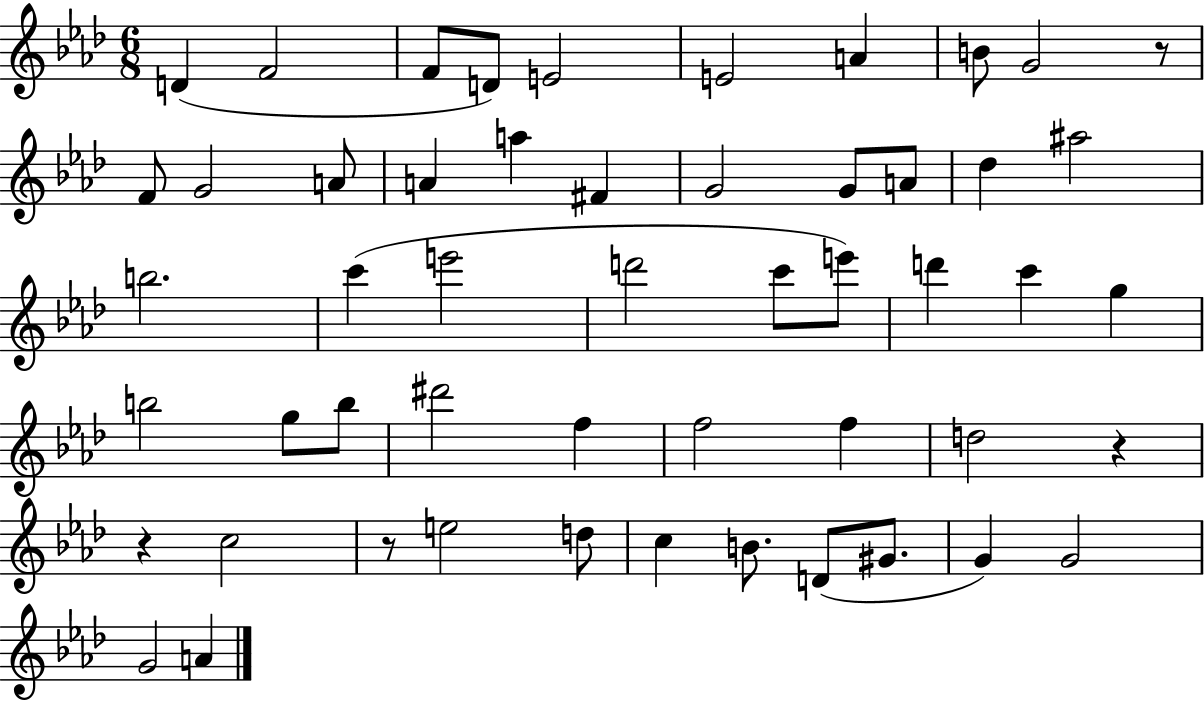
{
  \clef treble
  \numericTimeSignature
  \time 6/8
  \key aes \major
  d'4( f'2 | f'8 d'8) e'2 | e'2 a'4 | b'8 g'2 r8 | \break f'8 g'2 a'8 | a'4 a''4 fis'4 | g'2 g'8 a'8 | des''4 ais''2 | \break b''2. | c'''4( e'''2 | d'''2 c'''8 e'''8) | d'''4 c'''4 g''4 | \break b''2 g''8 b''8 | dis'''2 f''4 | f''2 f''4 | d''2 r4 | \break r4 c''2 | r8 e''2 d''8 | c''4 b'8. d'8( gis'8. | g'4) g'2 | \break g'2 a'4 | \bar "|."
}